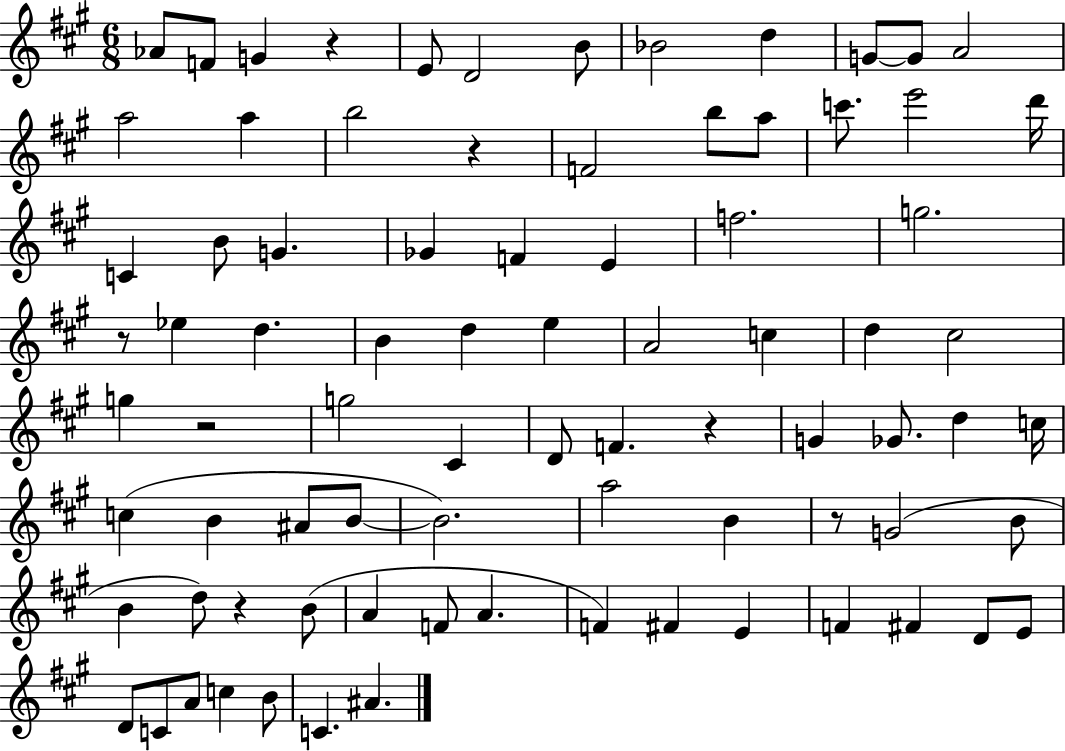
Ab4/e F4/e G4/q R/q E4/e D4/h B4/e Bb4/h D5/q G4/e G4/e A4/h A5/h A5/q B5/h R/q F4/h B5/e A5/e C6/e. E6/h D6/s C4/q B4/e G4/q. Gb4/q F4/q E4/q F5/h. G5/h. R/e Eb5/q D5/q. B4/q D5/q E5/q A4/h C5/q D5/q C#5/h G5/q R/h G5/h C#4/q D4/e F4/q. R/q G4/q Gb4/e. D5/q C5/s C5/q B4/q A#4/e B4/e B4/h. A5/h B4/q R/e G4/h B4/e B4/q D5/e R/q B4/e A4/q F4/e A4/q. F4/q F#4/q E4/q F4/q F#4/q D4/e E4/e D4/e C4/e A4/e C5/q B4/e C4/q. A#4/q.